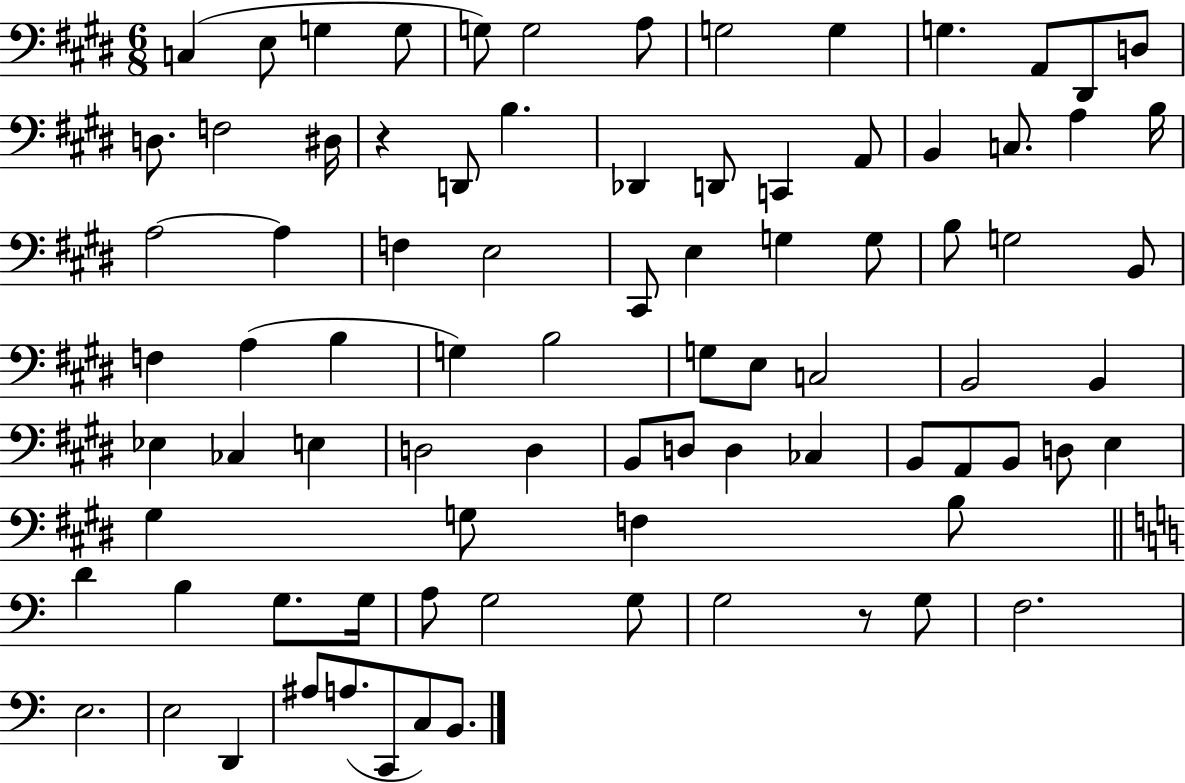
{
  \clef bass
  \numericTimeSignature
  \time 6/8
  \key e \major
  c4( e8 g4 g8 | g8) g2 a8 | g2 g4 | g4. a,8 dis,8 d8 | \break d8. f2 dis16 | r4 d,8 b4. | des,4 d,8 c,4 a,8 | b,4 c8. a4 b16 | \break a2~ a4 | f4 e2 | cis,8 e4 g4 g8 | b8 g2 b,8 | \break f4 a4( b4 | g4) b2 | g8 e8 c2 | b,2 b,4 | \break ees4 ces4 e4 | d2 d4 | b,8 d8 d4 ces4 | b,8 a,8 b,8 d8 e4 | \break gis4 g8 f4 b8 | \bar "||" \break \key a \minor d'4 b4 g8. g16 | a8 g2 g8 | g2 r8 g8 | f2. | \break e2. | e2 d,4 | ais8 a8.( c,8 c8) b,8. | \bar "|."
}